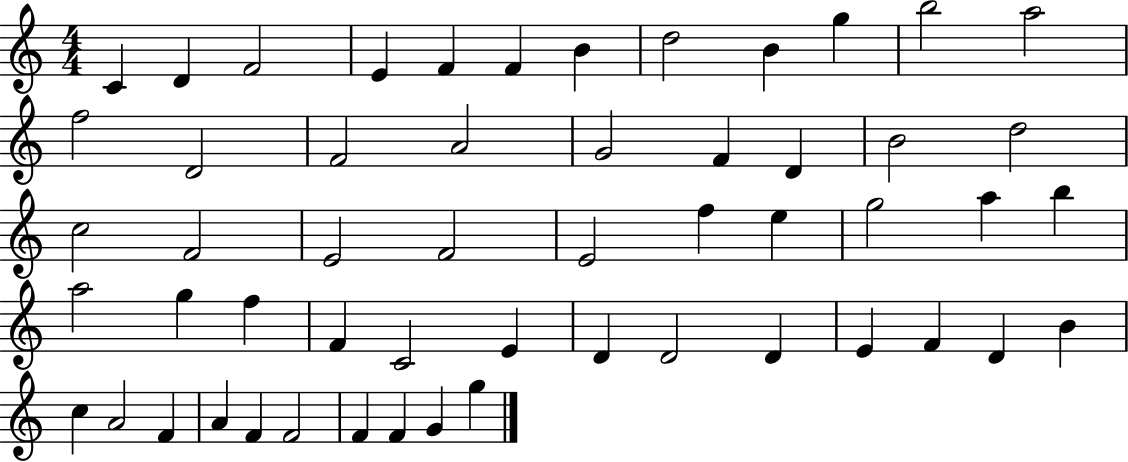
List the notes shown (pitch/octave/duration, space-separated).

C4/q D4/q F4/h E4/q F4/q F4/q B4/q D5/h B4/q G5/q B5/h A5/h F5/h D4/h F4/h A4/h G4/h F4/q D4/q B4/h D5/h C5/h F4/h E4/h F4/h E4/h F5/q E5/q G5/h A5/q B5/q A5/h G5/q F5/q F4/q C4/h E4/q D4/q D4/h D4/q E4/q F4/q D4/q B4/q C5/q A4/h F4/q A4/q F4/q F4/h F4/q F4/q G4/q G5/q